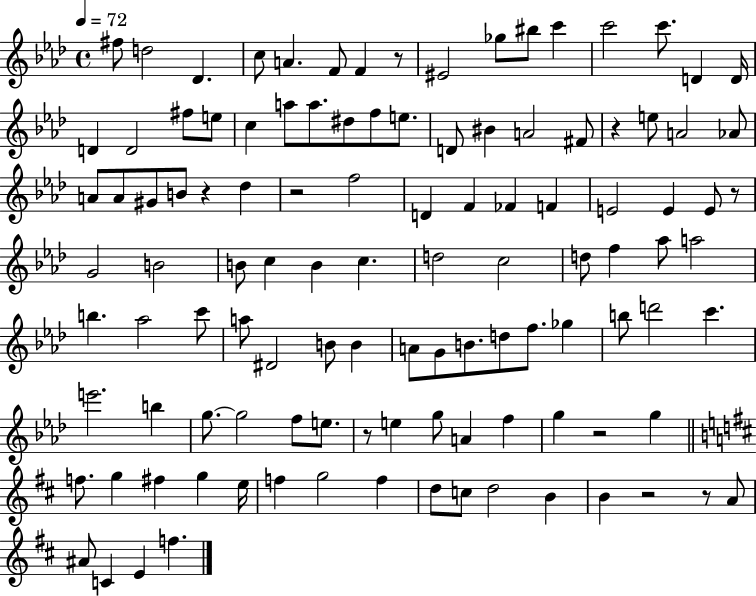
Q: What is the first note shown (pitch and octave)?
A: F#5